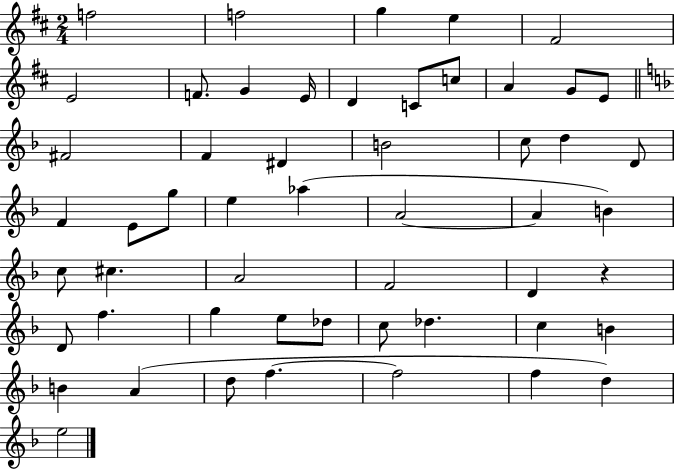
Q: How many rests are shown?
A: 1